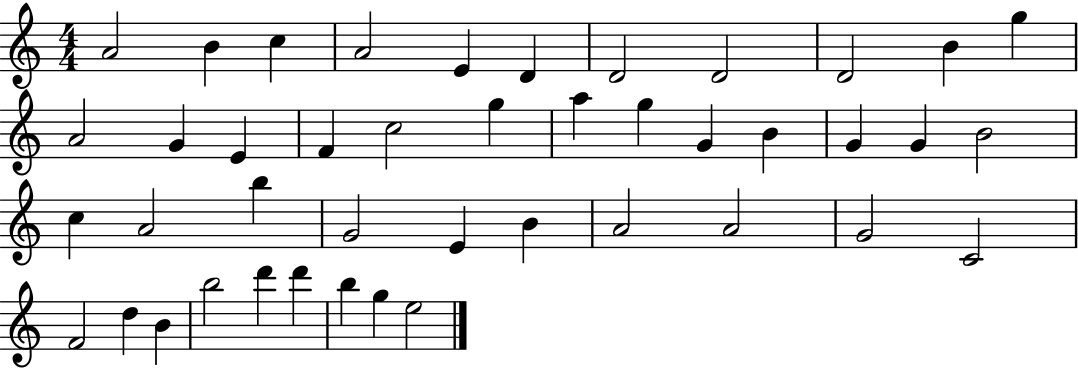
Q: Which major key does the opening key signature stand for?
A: C major